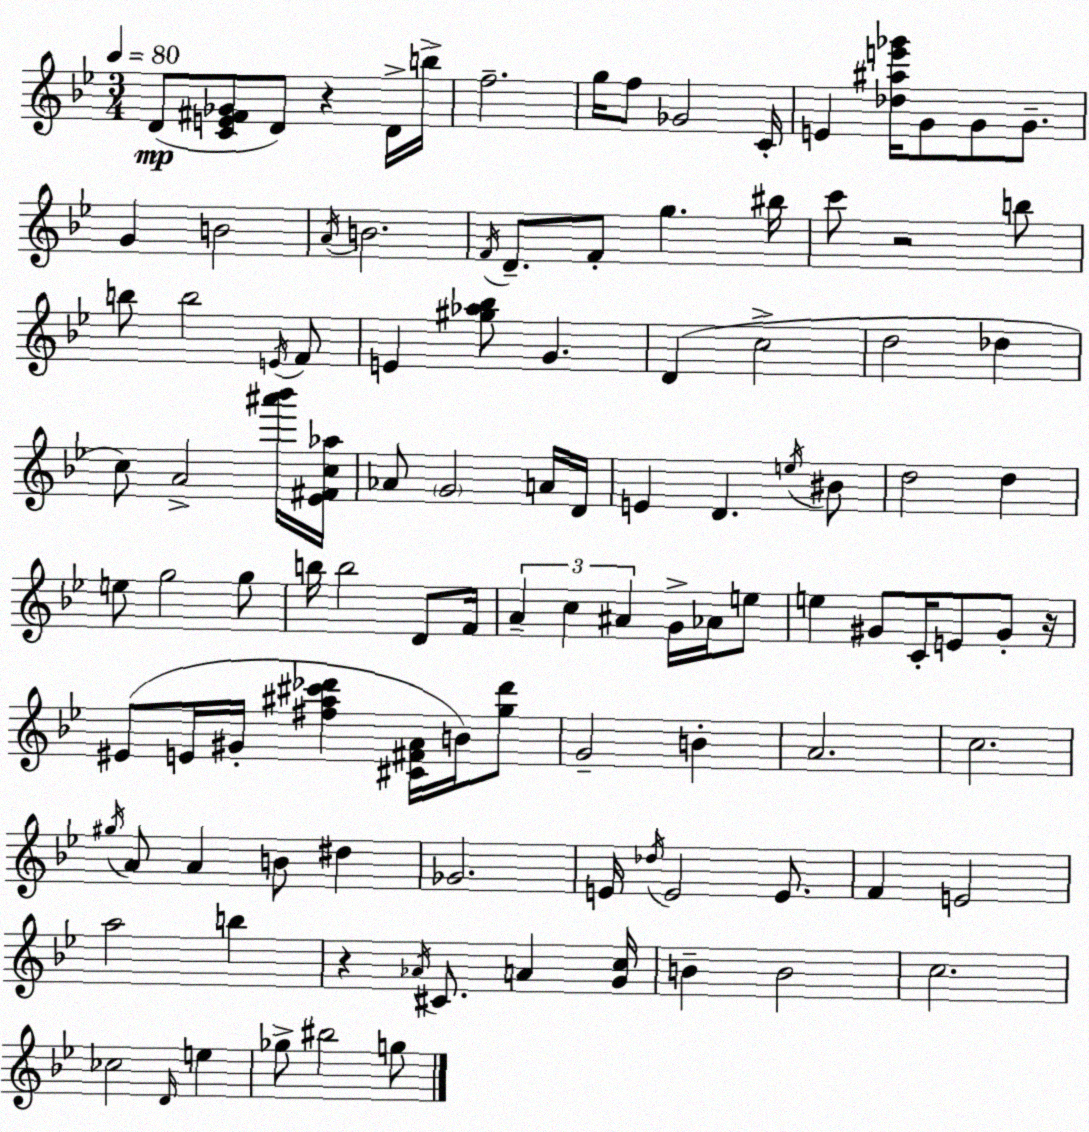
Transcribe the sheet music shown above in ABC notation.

X:1
T:
M:3/4
L:1/8
Q:1/4=80
K:Gm
(!mp!D [C=E^F_G] D) z2 !accent!D/2 !accent!=b/2 | !tenuto!f6 | g/2 f _G4 .C/2 | =E2 [_d^a=e'_g']/2 =G =G !tenuto!=G3/2 |
G2 =B4 | {/A/2} =B6 | {/F/2} !tenuto!D3/2 .F g3 ^b/2 | c' z4 =b |
=b =b4 {/=E/2} F | =E2 [^g_ab] =G3 | (D2 !accent!c4 | d4 _d2 |
c) !accent!A4 [^a'b']/2 [E^Fc_a]/2 | _A G4 =A/2 D/2 | =E2 D3 {/=e/2} ^B | d4 d2 |
=e g4 g | =b/2 =b4 D F/2 | (3!tenuto!A2 c2 ^A2 !accent!G/2 _A/2 =e | =e2 ^G .C/2 =E .^G z/2 |
(^E =E/2 .^G/2 [^f^a^c'_d']2 [^C^F=A]/2 =B/2) [=g_d'] | !tenuto!G4 .=B2 | A6 | c6 |
{/^g/2} A A2 =B ^d2 | _G6 | =E/2 {/_d/2} =E4 =E3/2 | F2 =E4 |
a4 =b2 | z2 {/_A/2} ^C3/2 =A2 [G=c]/2 | !tenuto!=B2 =B4 | c6 |
_c4 {D/2} =e2 | !accent!_g ^b4 =g |]